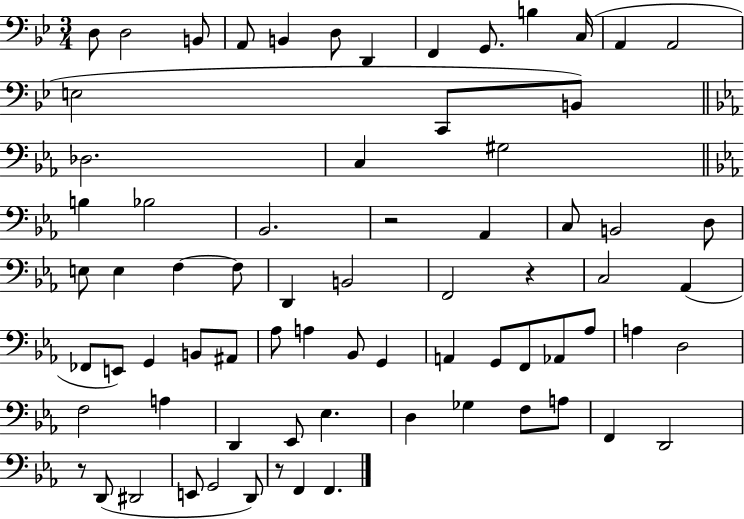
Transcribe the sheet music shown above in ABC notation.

X:1
T:
M:3/4
L:1/8
K:Bb clef=bass
D, D,4 =B,, | A,, =B,,2 D, D,,2 | F,,2 G,,3/2 =B,2 (C,/2 | A,,2 A,,4 |
=E,4 C,, =B,,) ||
K:Eb clef=bass
_D,6 | C,2 ^G,4 ||
K:Cm clef=bass
=B,2 _B,4 | B,,6 | z4 A,,2 | C, =B,,4 D, |
=E, =E,2 F,2- F, | D,,2 =B,,4 | F,,4 z2 | C,4 (A,,2 |
_F,, =E,,) G,,2 =B,, ^A,, | A, =A,2 B,, G,,2 | =A,,2 G,, F,, _A,, _A, | =A,2 D,4 |
F,4 =A,2 | D,,2 E,, E,3 | D,2 _G,2 F, =A, | F,,2 D,,4 |
z (D,, ^D,,4 | =E,, G,,4 D,,) | z F,,2 F,,3 |]